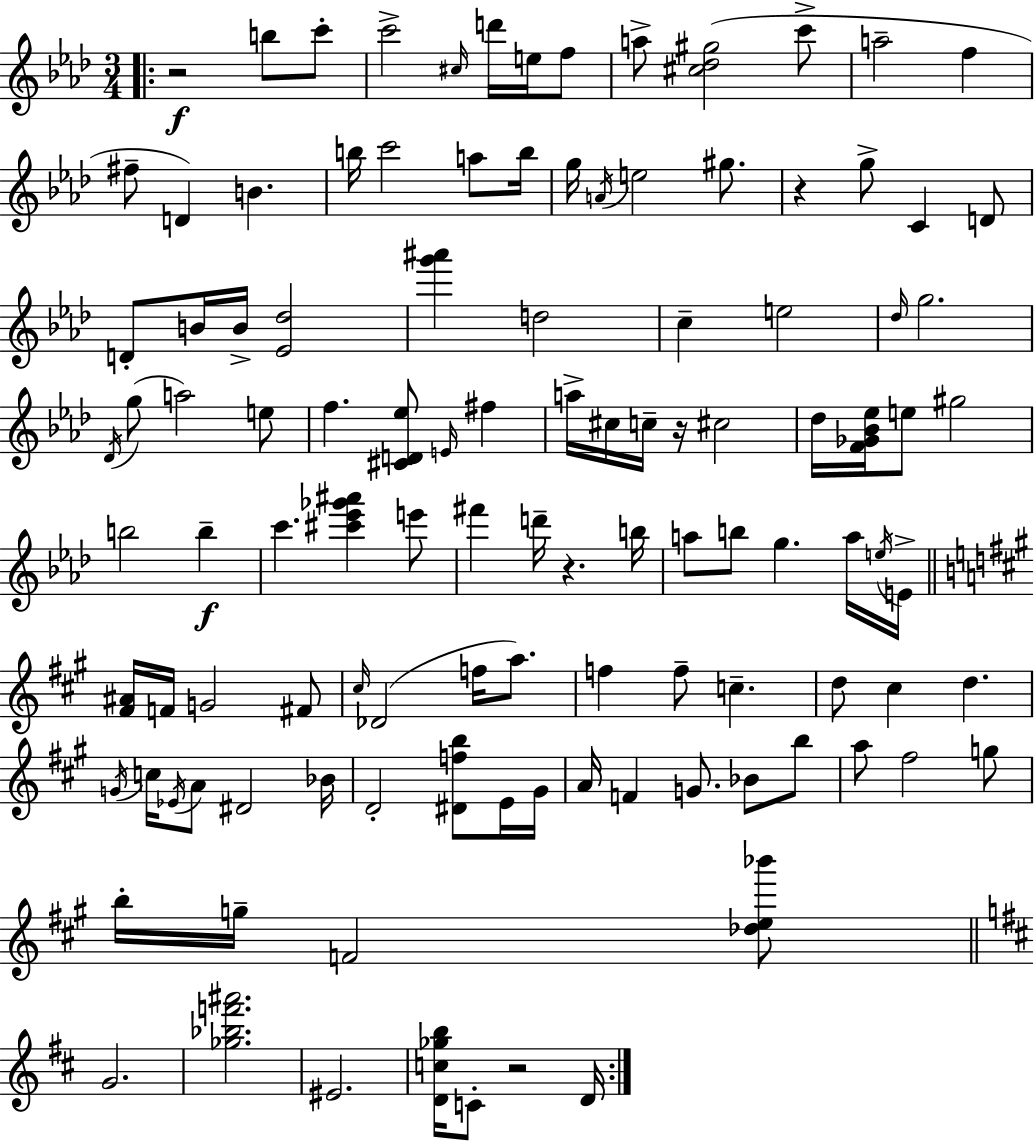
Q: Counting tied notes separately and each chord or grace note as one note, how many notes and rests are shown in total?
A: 113